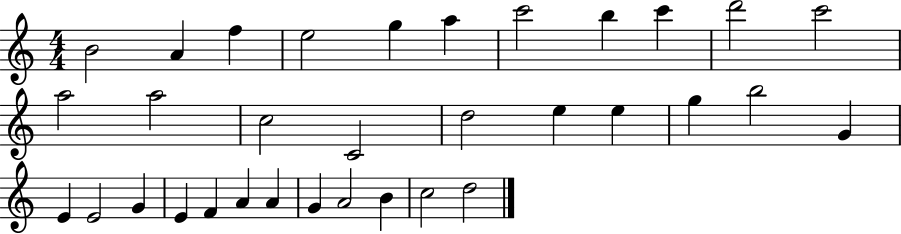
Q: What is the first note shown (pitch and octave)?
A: B4